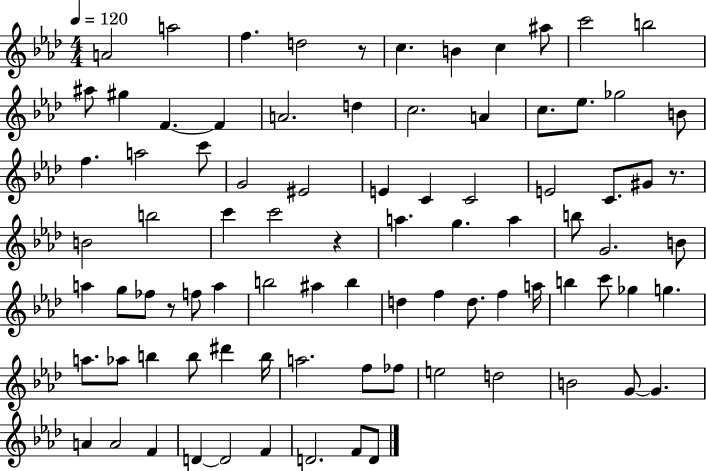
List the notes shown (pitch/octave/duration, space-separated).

A4/h A5/h F5/q. D5/h R/e C5/q. B4/q C5/q A#5/e C6/h B5/h A#5/e G#5/q F4/q. F4/q A4/h. D5/q C5/h. A4/q C5/e. Eb5/e. Gb5/h B4/e F5/q. A5/h C6/e G4/h E#4/h E4/q C4/q C4/h E4/h C4/e. G#4/e R/e. B4/h B5/h C6/q C6/h R/q A5/q. G5/q. A5/q B5/e G4/h. B4/e A5/q G5/e Fb5/e R/e F5/e A5/q B5/h A#5/q B5/q D5/q F5/q D5/e. F5/q A5/s B5/q C6/e Gb5/q G5/q. A5/e. Ab5/e B5/q B5/e D#6/q B5/s A5/h. F5/e Fb5/e E5/h D5/h B4/h G4/e G4/q. A4/q A4/h F4/q D4/q D4/h F4/q D4/h. F4/e D4/e